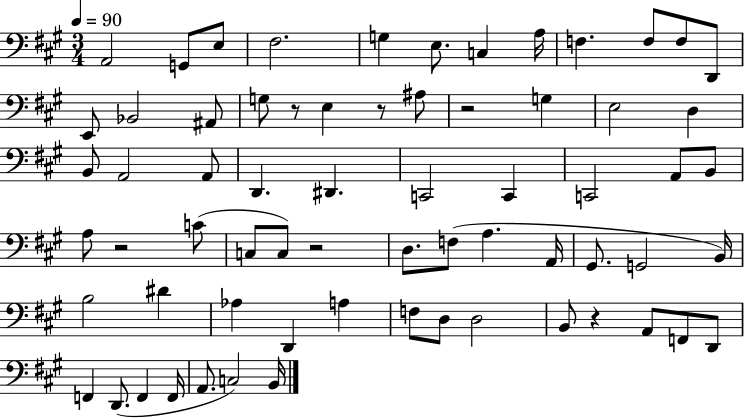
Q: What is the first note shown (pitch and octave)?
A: A2